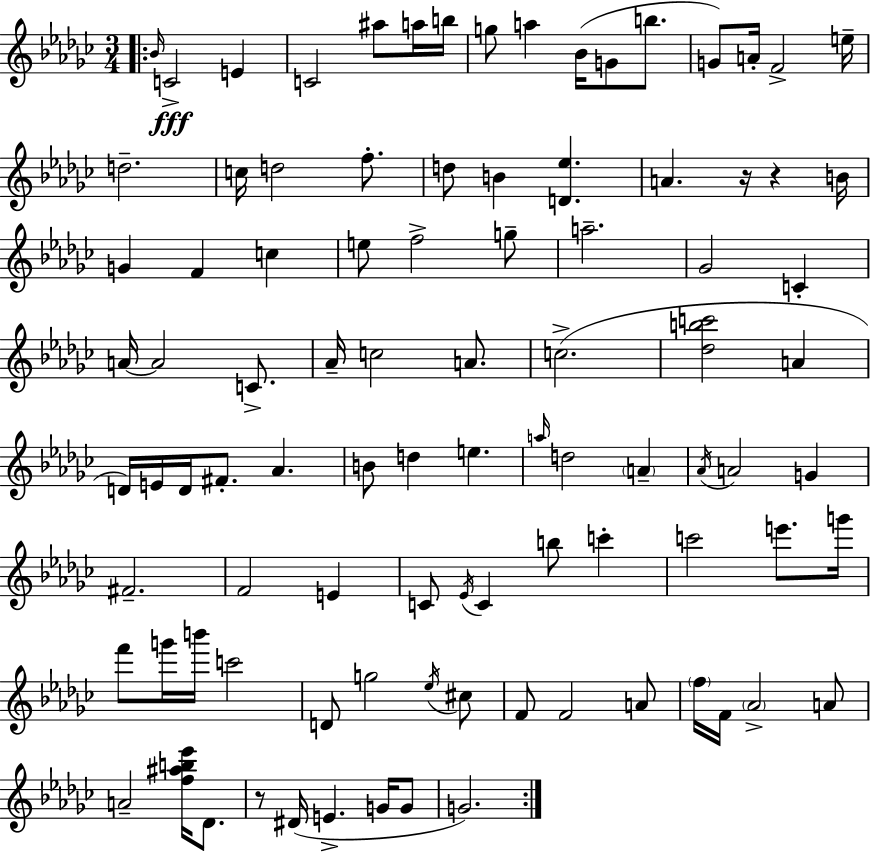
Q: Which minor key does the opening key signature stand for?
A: Eb minor